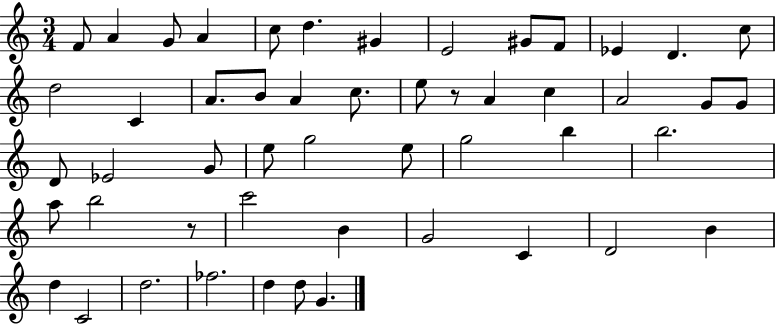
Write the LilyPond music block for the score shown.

{
  \clef treble
  \numericTimeSignature
  \time 3/4
  \key c \major
  f'8 a'4 g'8 a'4 | c''8 d''4. gis'4 | e'2 gis'8 f'8 | ees'4 d'4. c''8 | \break d''2 c'4 | a'8. b'8 a'4 c''8. | e''8 r8 a'4 c''4 | a'2 g'8 g'8 | \break d'8 ees'2 g'8 | e''8 g''2 e''8 | g''2 b''4 | b''2. | \break a''8 b''2 r8 | c'''2 b'4 | g'2 c'4 | d'2 b'4 | \break d''4 c'2 | d''2. | fes''2. | d''4 d''8 g'4. | \break \bar "|."
}